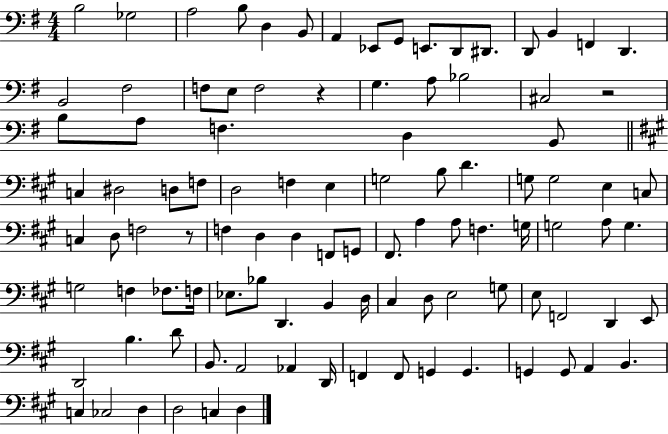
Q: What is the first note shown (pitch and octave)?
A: B3